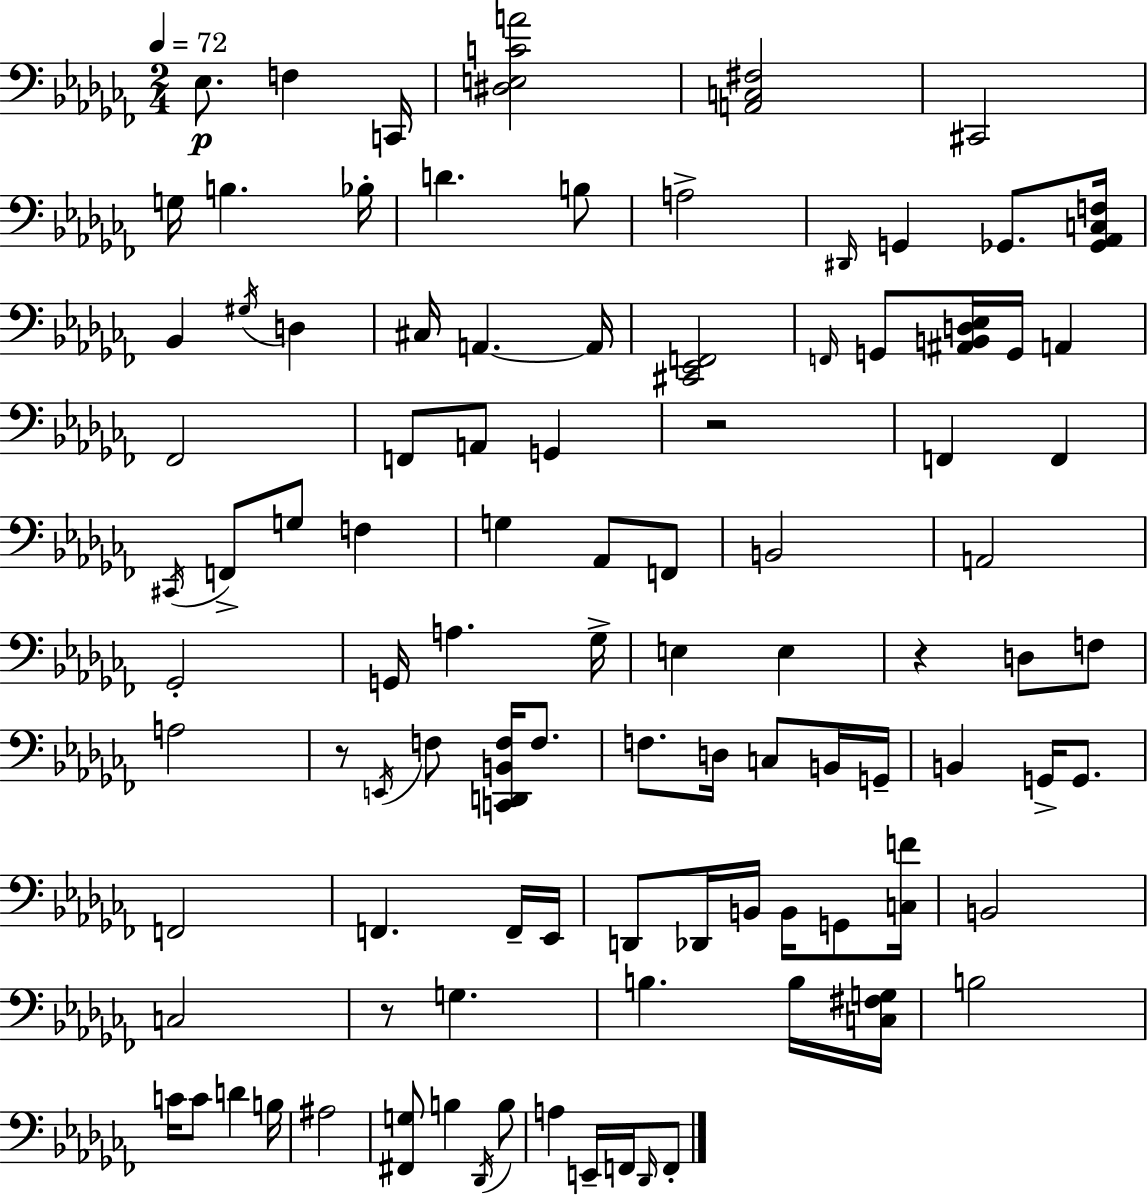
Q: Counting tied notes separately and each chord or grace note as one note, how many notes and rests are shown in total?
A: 99